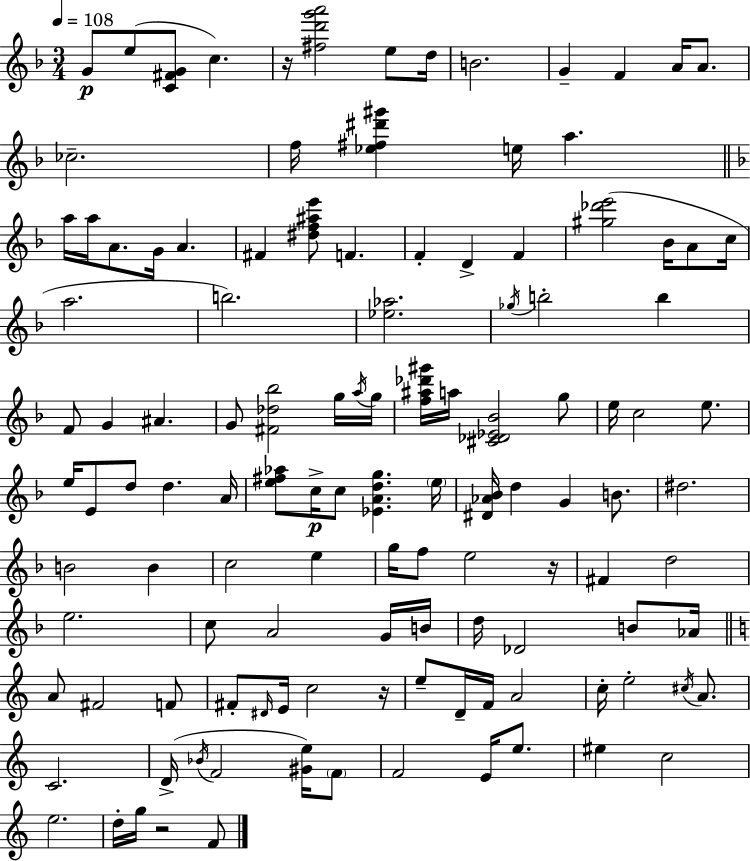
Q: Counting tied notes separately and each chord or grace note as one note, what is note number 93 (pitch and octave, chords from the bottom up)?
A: C5